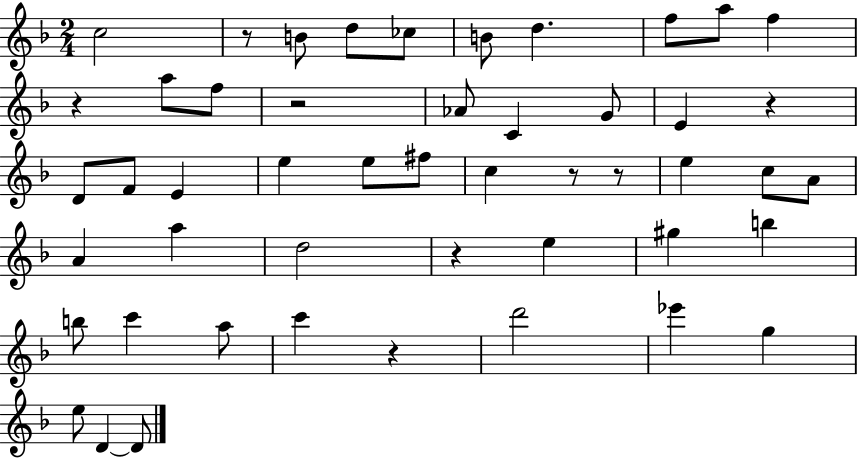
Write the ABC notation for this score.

X:1
T:
M:2/4
L:1/8
K:F
c4 | z =B d _c | =B d3 | f a f2 |
z2 a f | z4 | _A C2 G | E2 z2 |
D F E2 | e2 e ^f | c2 z z | e2 c A |
A2 a2 | d4 | z2 e2 | ^g2 =b2 |
=b c'2 a | c'2 z2 | d'4 | _e'2 g2 |
e D2- D |]